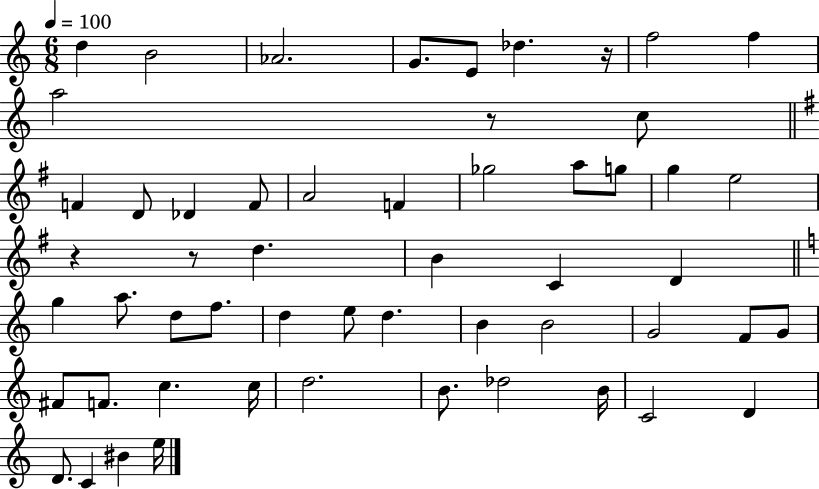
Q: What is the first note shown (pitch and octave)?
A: D5